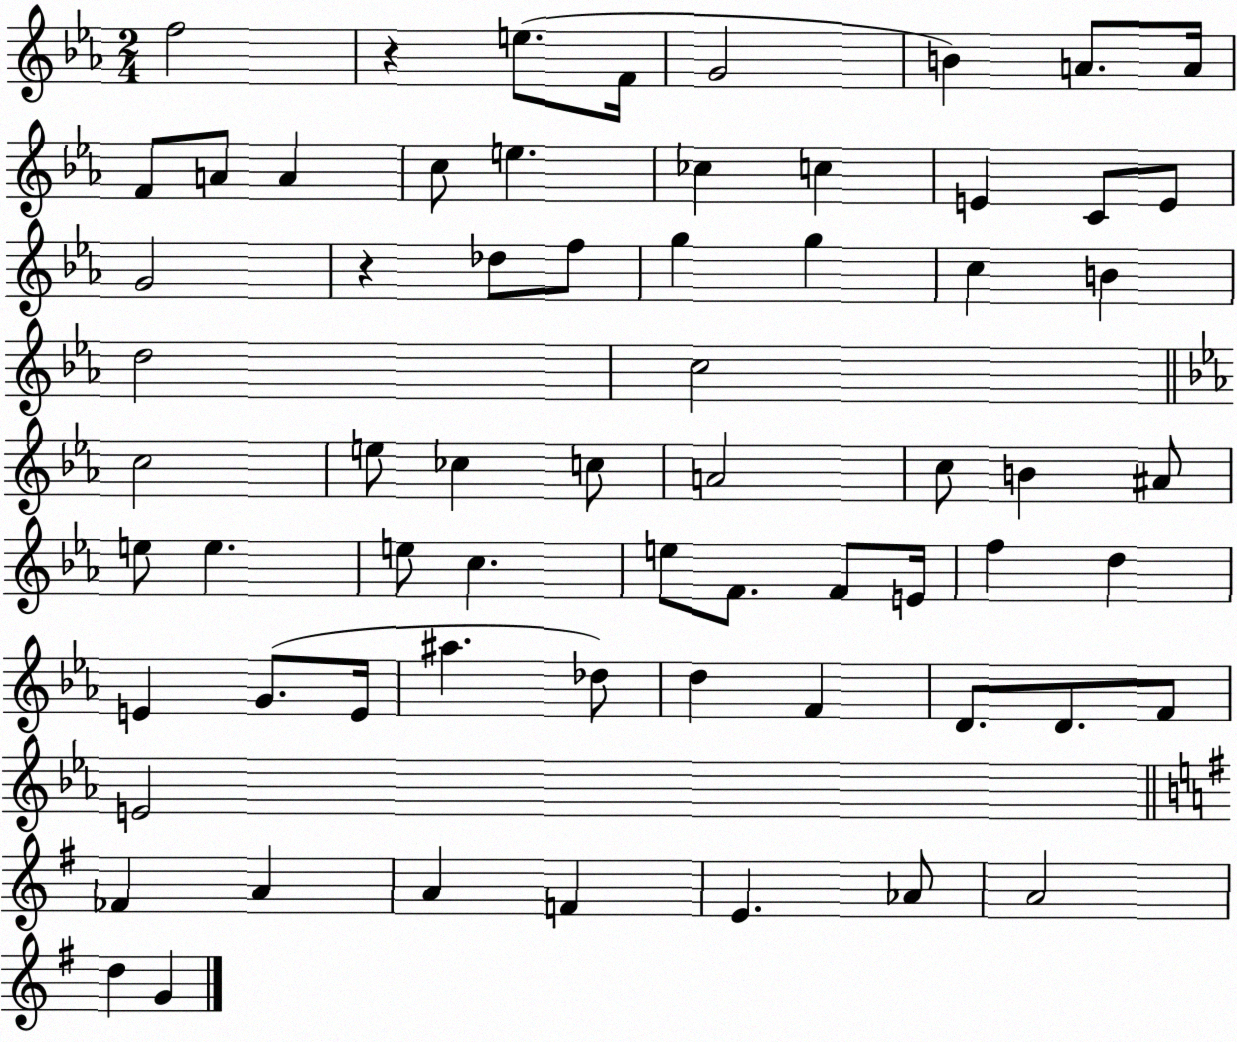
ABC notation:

X:1
T:
M:2/4
L:1/8
K:Eb
f4 | z2 (=e3/2 F/2 | G4 | =B2) =A3/2 =A/2 |
F =A =A2 | c =e3 | _c2 =c2 | =E2 C =E |
G4 | z2 _d f | g2 g2 | c2 =B2 |
d4 | c4 ||
K:Eb
c4 | =e _c2 =c | =A4 | c =B2 ^A |
=e =e3 | =e c3 | =e F3/2 F =E/2 | f2 d2 |
=E2 (G3/2 =E/2 | ^a3 _d) | d2 F2 | D3/2 D3/2 F |
=E4 ||
K:Em
_F2 A2 | A2 =F2 | E3 _A | A4 |
d2 G2 |]